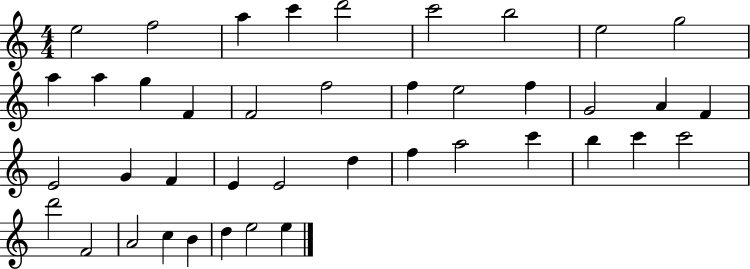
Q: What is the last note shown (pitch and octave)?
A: E5